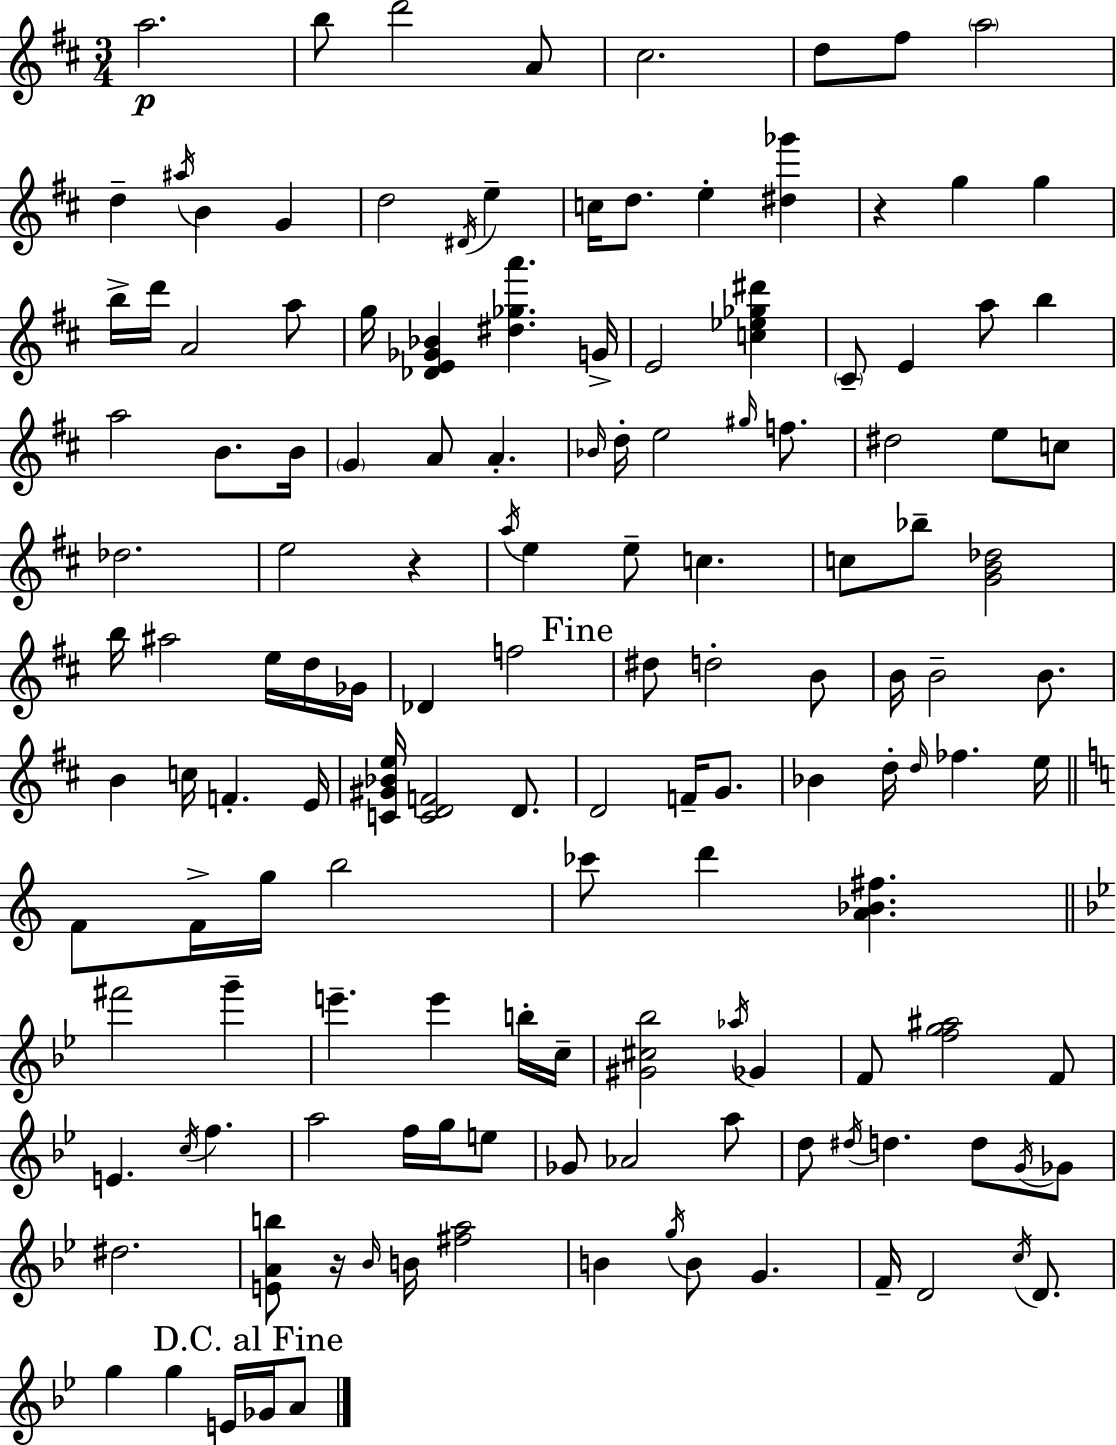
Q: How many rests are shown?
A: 3